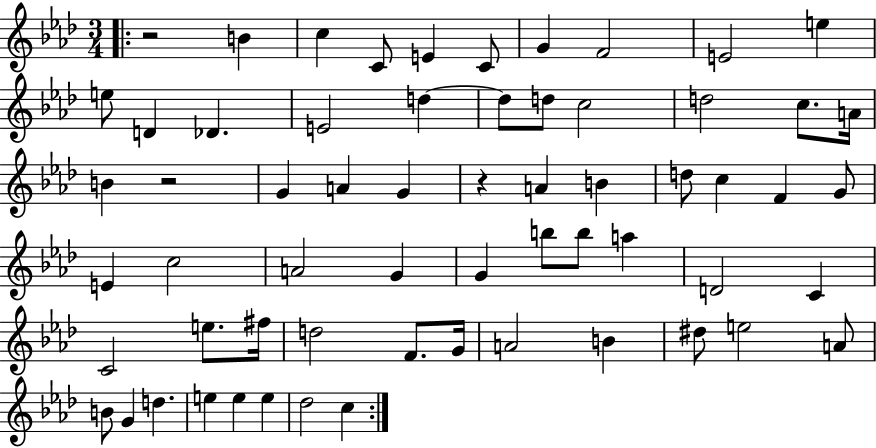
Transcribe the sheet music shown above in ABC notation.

X:1
T:
M:3/4
L:1/8
K:Ab
|: z4 =B2 | c2 C =E2 C | G2 F4 | =E4 =e2 |
=e =D2 _D3 | =E4 =d2- | =d =d c4 | =d4 c3/2 =A/2 |
=B2 z4 | G2 =A2 G2 | z2 =A2 =B2 | =d c2 F2 G |
=E2 c4 | =A4 G2 | G2 =b =b =a2 | =D4 C2 |
C4 =e3/2 ^f/2 | =d4 F3/2 G/2 | =A4 =B2 | ^d =e4 =A |
=B G2 =d3 | =e2 =e2 =e2 | d4 c2 :|